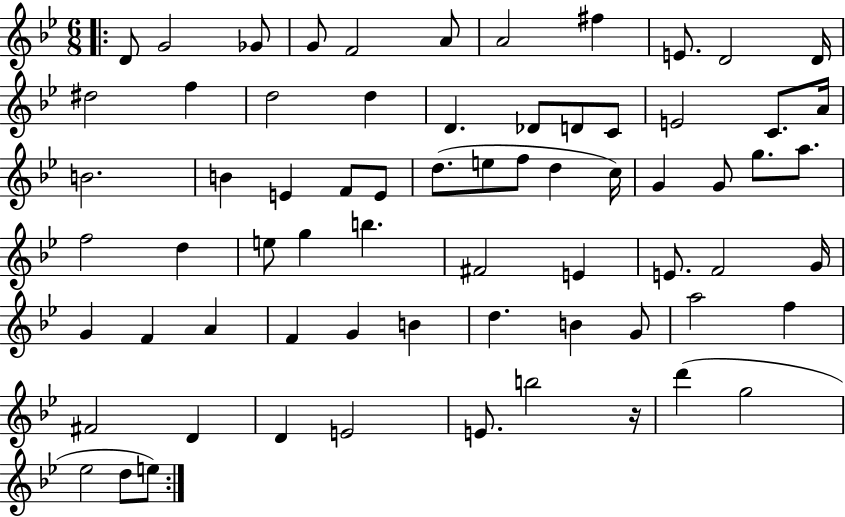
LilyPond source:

{
  \clef treble
  \numericTimeSignature
  \time 6/8
  \key bes \major
  \repeat volta 2 { \bar ".|:" d'8 g'2 ges'8 | g'8 f'2 a'8 | a'2 fis''4 | e'8. d'2 d'16 | \break dis''2 f''4 | d''2 d''4 | d'4. des'8 d'8 c'8 | e'2 c'8. a'16 | \break b'2. | b'4 e'4 f'8 e'8 | d''8.( e''8 f''8 d''4 c''16) | g'4 g'8 g''8. a''8. | \break f''2 d''4 | e''8 g''4 b''4. | fis'2 e'4 | e'8. f'2 g'16 | \break g'4 f'4 a'4 | f'4 g'4 b'4 | d''4. b'4 g'8 | a''2 f''4 | \break fis'2 d'4 | d'4 e'2 | e'8. b''2 r16 | d'''4( g''2 | \break ees''2 d''8 e''8) | }
}